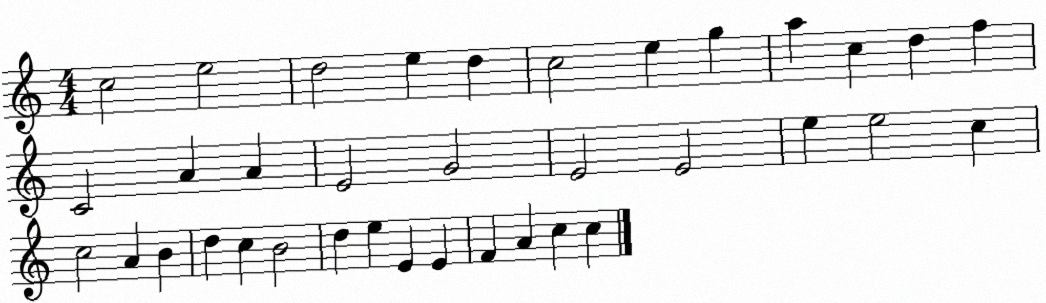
X:1
T:
M:4/4
L:1/8
K:C
c4 e4 | d4 e2 d2 | c4 e2 g2 | a2 c2 d2 f2 |
C4 A2 A2 | E4 G4 | E4 E4 | e2 e4 c2 |
c4 A2 B2 | d2 c2 B4 | d2 e2 E2 E2 | F2 A2 c2 c2 |]